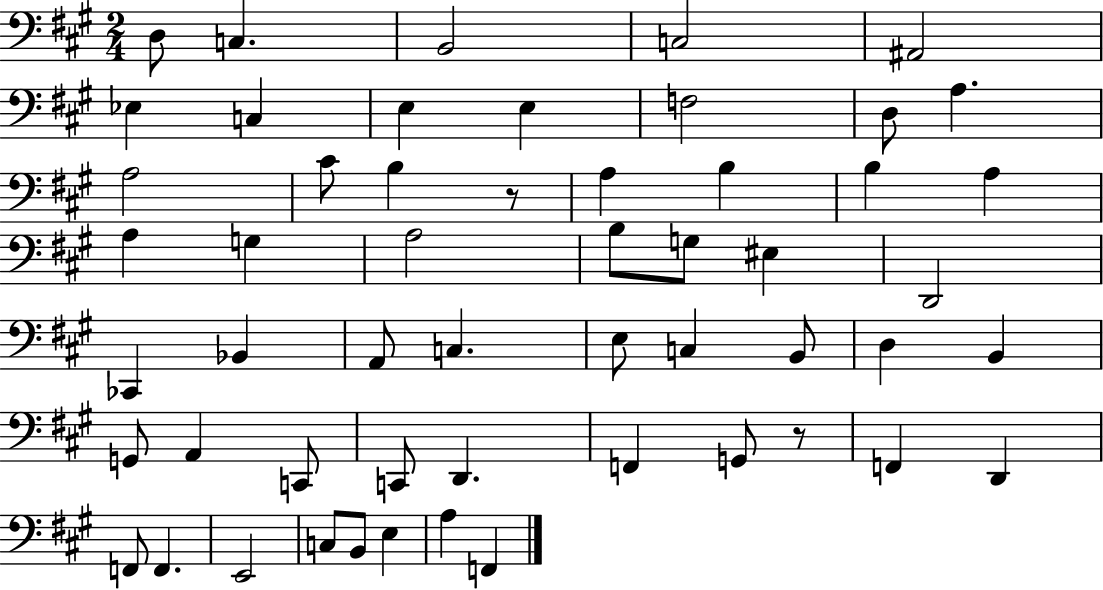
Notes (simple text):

D3/e C3/q. B2/h C3/h A#2/h Eb3/q C3/q E3/q E3/q F3/h D3/e A3/q. A3/h C#4/e B3/q R/e A3/q B3/q B3/q A3/q A3/q G3/q A3/h B3/e G3/e E#3/q D2/h Cb2/q Bb2/q A2/e C3/q. E3/e C3/q B2/e D3/q B2/q G2/e A2/q C2/e C2/e D2/q. F2/q G2/e R/e F2/q D2/q F2/e F2/q. E2/h C3/e B2/e E3/q A3/q F2/q